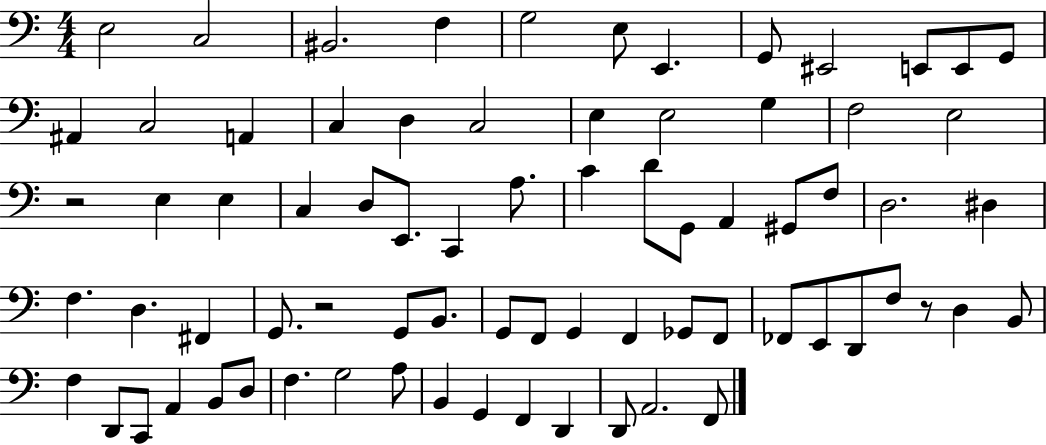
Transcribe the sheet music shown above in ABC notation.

X:1
T:
M:4/4
L:1/8
K:C clef=bass
E,4 C,4 | ^B,,6 F,2 | G,4 E, E,,3 | G,, ^E,,4 =E,, =E,, G,, |
^A,,2 C,4 =A,,2 | C,2 D,2 C,4 | E,2 E,4 G,2 | F,4 E,4 |
z4 E,2 E,2 | C,2 D, E,,3/2 C,,2 A,3/2 | C2 D G,, A,,2 ^G,, F, | D,6 ^D,2 |
F,3 D,3 ^F,,2 | G,,3/2 z4 G,, B,,3/2 | G,, F,, G,,2 F,,2 _G,, F,, | _F,, E,, D,, =F, z D,2 B,, |
F,2 D,, C,, A,,2 B,, D, | F,3 G,4 A, | B,,2 G,,2 F,,2 D,,2 | D,, A,,6 F,, |]